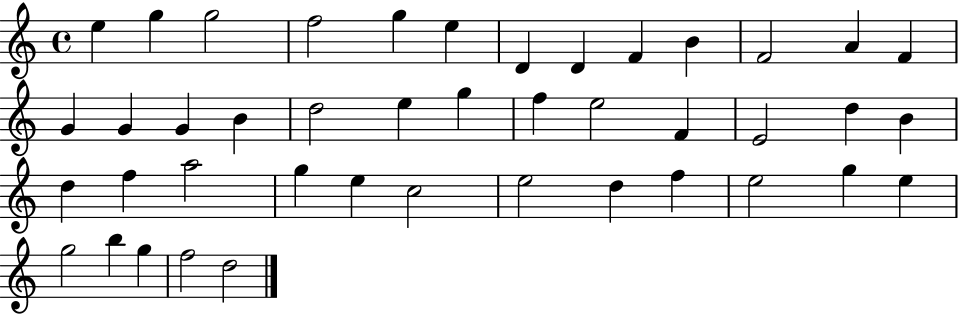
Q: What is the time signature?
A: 4/4